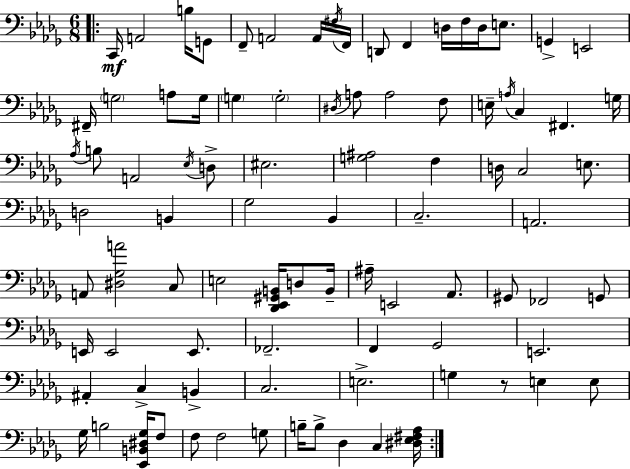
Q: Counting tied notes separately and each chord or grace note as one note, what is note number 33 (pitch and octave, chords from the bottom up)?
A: Ab3